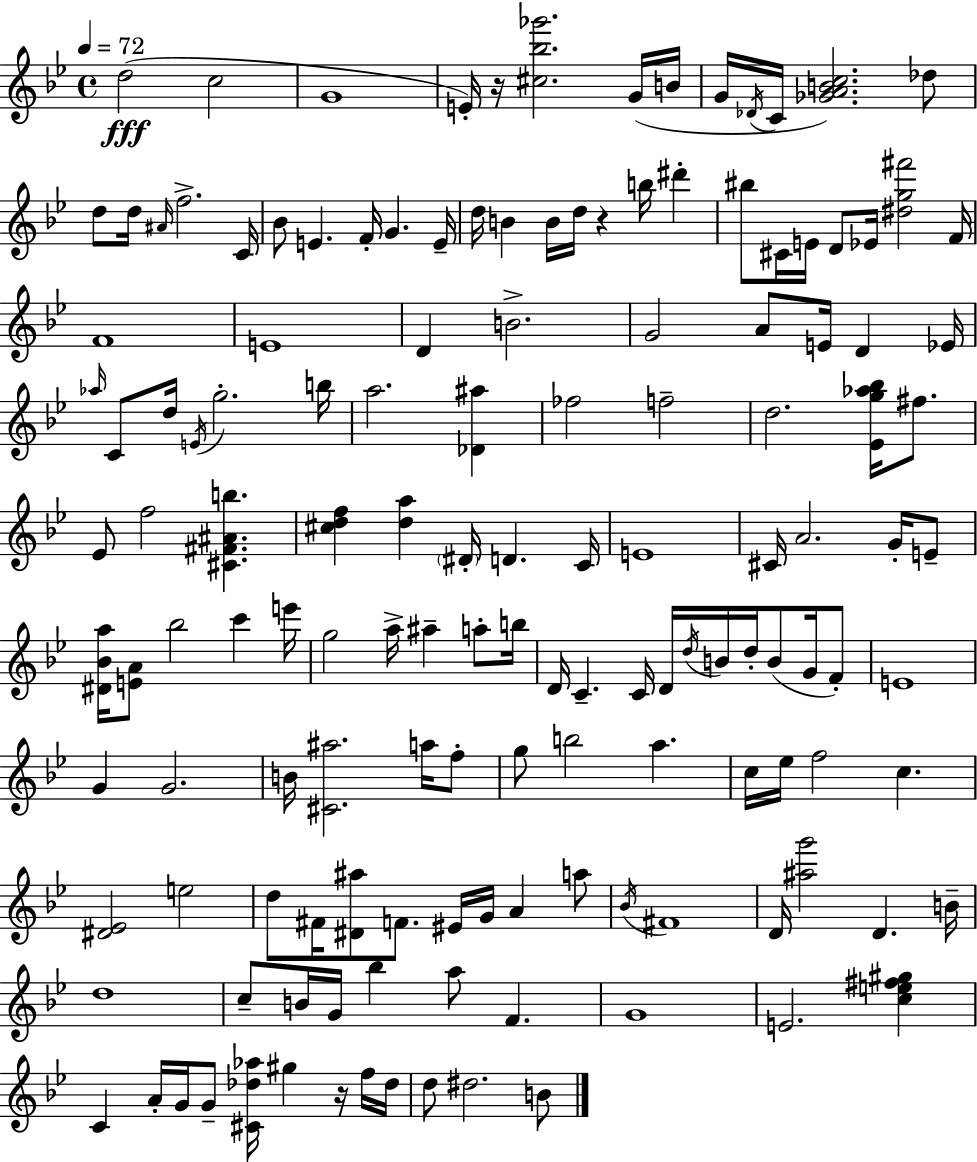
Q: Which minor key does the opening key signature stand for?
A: G minor